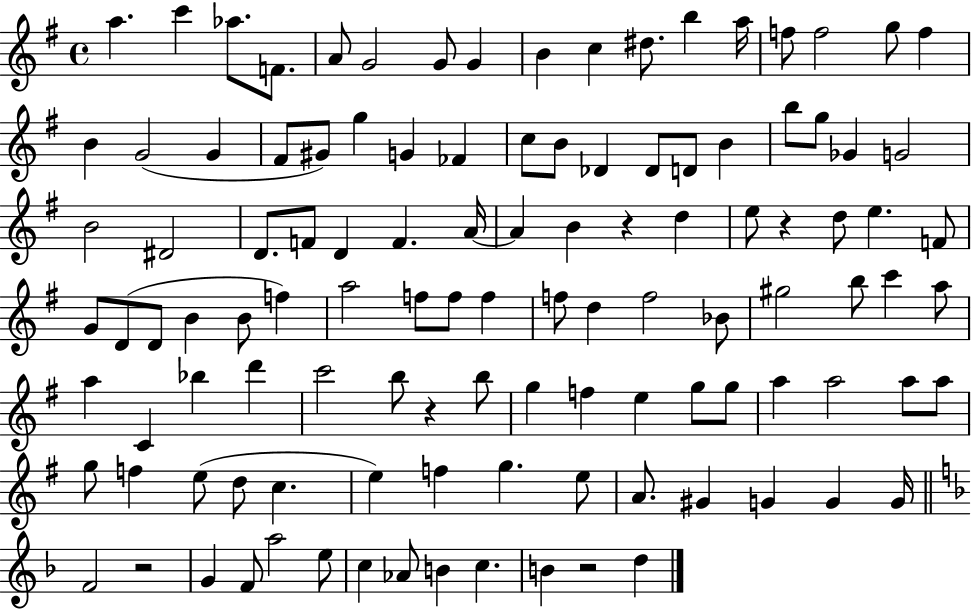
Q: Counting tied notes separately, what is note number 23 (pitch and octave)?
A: G5